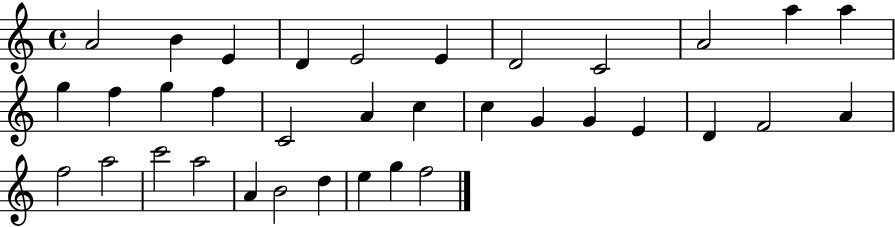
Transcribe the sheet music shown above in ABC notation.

X:1
T:
M:C
L:1/8
K:C
A4 B2 E2 | D2 E4 E2 | D4 C4 | A4 a2 a2 |
g2 f2 g2 f2 | C4 A2 c2 | c2 G2 G2 E2 | D2 F4 A2 |
f4 a4 | c'4 a4 | A2 B4 d2 | e2 g2 f4 |]